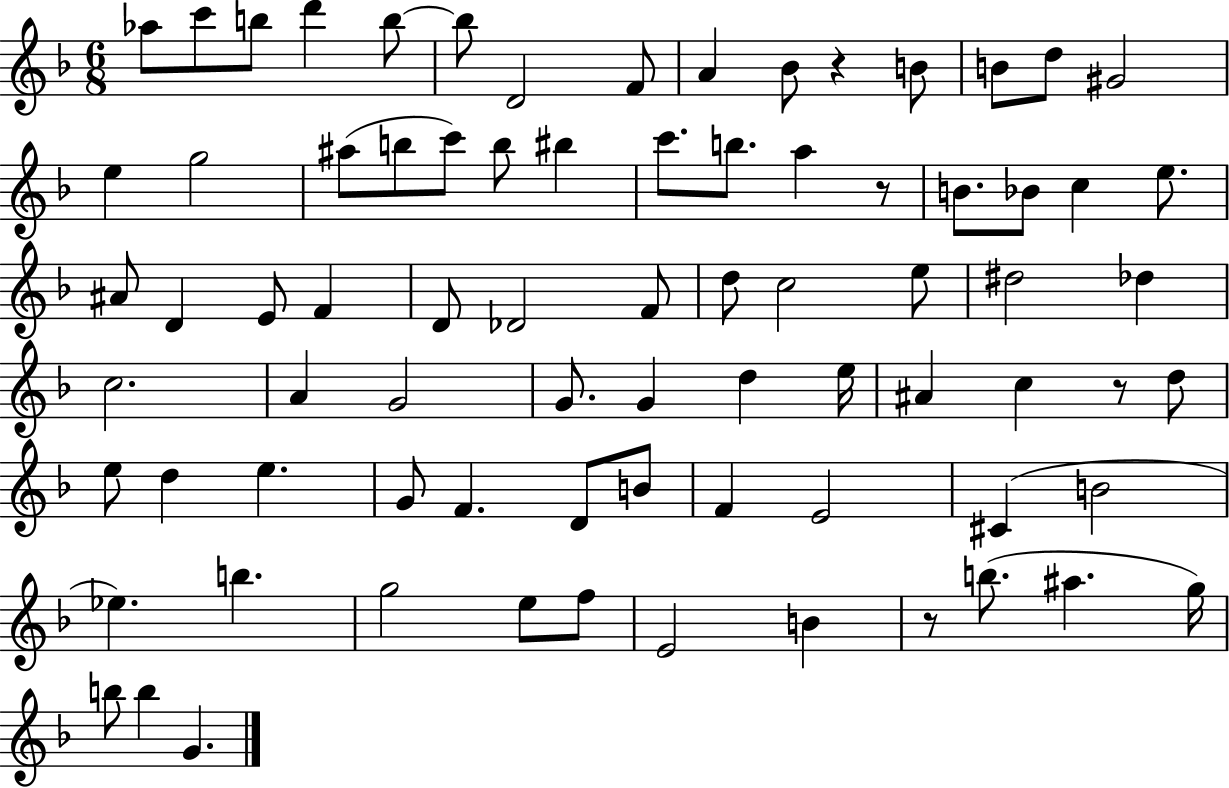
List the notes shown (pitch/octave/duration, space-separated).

Ab5/e C6/e B5/e D6/q B5/e B5/e D4/h F4/e A4/q Bb4/e R/q B4/e B4/e D5/e G#4/h E5/q G5/h A#5/e B5/e C6/e B5/e B#5/q C6/e. B5/e. A5/q R/e B4/e. Bb4/e C5/q E5/e. A#4/e D4/q E4/e F4/q D4/e Db4/h F4/e D5/e C5/h E5/e D#5/h Db5/q C5/h. A4/q G4/h G4/e. G4/q D5/q E5/s A#4/q C5/q R/e D5/e E5/e D5/q E5/q. G4/e F4/q. D4/e B4/e F4/q E4/h C#4/q B4/h Eb5/q. B5/q. G5/h E5/e F5/e E4/h B4/q R/e B5/e. A#5/q. G5/s B5/e B5/q G4/q.